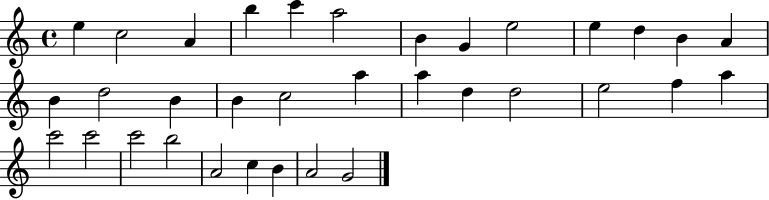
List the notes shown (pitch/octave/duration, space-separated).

E5/q C5/h A4/q B5/q C6/q A5/h B4/q G4/q E5/h E5/q D5/q B4/q A4/q B4/q D5/h B4/q B4/q C5/h A5/q A5/q D5/q D5/h E5/h F5/q A5/q C6/h C6/h C6/h B5/h A4/h C5/q B4/q A4/h G4/h